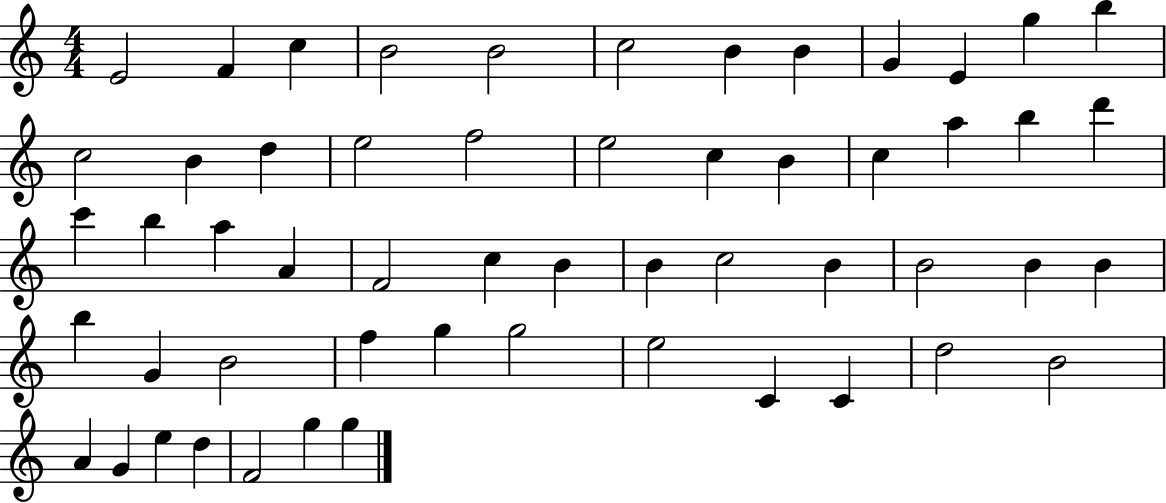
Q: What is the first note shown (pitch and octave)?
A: E4